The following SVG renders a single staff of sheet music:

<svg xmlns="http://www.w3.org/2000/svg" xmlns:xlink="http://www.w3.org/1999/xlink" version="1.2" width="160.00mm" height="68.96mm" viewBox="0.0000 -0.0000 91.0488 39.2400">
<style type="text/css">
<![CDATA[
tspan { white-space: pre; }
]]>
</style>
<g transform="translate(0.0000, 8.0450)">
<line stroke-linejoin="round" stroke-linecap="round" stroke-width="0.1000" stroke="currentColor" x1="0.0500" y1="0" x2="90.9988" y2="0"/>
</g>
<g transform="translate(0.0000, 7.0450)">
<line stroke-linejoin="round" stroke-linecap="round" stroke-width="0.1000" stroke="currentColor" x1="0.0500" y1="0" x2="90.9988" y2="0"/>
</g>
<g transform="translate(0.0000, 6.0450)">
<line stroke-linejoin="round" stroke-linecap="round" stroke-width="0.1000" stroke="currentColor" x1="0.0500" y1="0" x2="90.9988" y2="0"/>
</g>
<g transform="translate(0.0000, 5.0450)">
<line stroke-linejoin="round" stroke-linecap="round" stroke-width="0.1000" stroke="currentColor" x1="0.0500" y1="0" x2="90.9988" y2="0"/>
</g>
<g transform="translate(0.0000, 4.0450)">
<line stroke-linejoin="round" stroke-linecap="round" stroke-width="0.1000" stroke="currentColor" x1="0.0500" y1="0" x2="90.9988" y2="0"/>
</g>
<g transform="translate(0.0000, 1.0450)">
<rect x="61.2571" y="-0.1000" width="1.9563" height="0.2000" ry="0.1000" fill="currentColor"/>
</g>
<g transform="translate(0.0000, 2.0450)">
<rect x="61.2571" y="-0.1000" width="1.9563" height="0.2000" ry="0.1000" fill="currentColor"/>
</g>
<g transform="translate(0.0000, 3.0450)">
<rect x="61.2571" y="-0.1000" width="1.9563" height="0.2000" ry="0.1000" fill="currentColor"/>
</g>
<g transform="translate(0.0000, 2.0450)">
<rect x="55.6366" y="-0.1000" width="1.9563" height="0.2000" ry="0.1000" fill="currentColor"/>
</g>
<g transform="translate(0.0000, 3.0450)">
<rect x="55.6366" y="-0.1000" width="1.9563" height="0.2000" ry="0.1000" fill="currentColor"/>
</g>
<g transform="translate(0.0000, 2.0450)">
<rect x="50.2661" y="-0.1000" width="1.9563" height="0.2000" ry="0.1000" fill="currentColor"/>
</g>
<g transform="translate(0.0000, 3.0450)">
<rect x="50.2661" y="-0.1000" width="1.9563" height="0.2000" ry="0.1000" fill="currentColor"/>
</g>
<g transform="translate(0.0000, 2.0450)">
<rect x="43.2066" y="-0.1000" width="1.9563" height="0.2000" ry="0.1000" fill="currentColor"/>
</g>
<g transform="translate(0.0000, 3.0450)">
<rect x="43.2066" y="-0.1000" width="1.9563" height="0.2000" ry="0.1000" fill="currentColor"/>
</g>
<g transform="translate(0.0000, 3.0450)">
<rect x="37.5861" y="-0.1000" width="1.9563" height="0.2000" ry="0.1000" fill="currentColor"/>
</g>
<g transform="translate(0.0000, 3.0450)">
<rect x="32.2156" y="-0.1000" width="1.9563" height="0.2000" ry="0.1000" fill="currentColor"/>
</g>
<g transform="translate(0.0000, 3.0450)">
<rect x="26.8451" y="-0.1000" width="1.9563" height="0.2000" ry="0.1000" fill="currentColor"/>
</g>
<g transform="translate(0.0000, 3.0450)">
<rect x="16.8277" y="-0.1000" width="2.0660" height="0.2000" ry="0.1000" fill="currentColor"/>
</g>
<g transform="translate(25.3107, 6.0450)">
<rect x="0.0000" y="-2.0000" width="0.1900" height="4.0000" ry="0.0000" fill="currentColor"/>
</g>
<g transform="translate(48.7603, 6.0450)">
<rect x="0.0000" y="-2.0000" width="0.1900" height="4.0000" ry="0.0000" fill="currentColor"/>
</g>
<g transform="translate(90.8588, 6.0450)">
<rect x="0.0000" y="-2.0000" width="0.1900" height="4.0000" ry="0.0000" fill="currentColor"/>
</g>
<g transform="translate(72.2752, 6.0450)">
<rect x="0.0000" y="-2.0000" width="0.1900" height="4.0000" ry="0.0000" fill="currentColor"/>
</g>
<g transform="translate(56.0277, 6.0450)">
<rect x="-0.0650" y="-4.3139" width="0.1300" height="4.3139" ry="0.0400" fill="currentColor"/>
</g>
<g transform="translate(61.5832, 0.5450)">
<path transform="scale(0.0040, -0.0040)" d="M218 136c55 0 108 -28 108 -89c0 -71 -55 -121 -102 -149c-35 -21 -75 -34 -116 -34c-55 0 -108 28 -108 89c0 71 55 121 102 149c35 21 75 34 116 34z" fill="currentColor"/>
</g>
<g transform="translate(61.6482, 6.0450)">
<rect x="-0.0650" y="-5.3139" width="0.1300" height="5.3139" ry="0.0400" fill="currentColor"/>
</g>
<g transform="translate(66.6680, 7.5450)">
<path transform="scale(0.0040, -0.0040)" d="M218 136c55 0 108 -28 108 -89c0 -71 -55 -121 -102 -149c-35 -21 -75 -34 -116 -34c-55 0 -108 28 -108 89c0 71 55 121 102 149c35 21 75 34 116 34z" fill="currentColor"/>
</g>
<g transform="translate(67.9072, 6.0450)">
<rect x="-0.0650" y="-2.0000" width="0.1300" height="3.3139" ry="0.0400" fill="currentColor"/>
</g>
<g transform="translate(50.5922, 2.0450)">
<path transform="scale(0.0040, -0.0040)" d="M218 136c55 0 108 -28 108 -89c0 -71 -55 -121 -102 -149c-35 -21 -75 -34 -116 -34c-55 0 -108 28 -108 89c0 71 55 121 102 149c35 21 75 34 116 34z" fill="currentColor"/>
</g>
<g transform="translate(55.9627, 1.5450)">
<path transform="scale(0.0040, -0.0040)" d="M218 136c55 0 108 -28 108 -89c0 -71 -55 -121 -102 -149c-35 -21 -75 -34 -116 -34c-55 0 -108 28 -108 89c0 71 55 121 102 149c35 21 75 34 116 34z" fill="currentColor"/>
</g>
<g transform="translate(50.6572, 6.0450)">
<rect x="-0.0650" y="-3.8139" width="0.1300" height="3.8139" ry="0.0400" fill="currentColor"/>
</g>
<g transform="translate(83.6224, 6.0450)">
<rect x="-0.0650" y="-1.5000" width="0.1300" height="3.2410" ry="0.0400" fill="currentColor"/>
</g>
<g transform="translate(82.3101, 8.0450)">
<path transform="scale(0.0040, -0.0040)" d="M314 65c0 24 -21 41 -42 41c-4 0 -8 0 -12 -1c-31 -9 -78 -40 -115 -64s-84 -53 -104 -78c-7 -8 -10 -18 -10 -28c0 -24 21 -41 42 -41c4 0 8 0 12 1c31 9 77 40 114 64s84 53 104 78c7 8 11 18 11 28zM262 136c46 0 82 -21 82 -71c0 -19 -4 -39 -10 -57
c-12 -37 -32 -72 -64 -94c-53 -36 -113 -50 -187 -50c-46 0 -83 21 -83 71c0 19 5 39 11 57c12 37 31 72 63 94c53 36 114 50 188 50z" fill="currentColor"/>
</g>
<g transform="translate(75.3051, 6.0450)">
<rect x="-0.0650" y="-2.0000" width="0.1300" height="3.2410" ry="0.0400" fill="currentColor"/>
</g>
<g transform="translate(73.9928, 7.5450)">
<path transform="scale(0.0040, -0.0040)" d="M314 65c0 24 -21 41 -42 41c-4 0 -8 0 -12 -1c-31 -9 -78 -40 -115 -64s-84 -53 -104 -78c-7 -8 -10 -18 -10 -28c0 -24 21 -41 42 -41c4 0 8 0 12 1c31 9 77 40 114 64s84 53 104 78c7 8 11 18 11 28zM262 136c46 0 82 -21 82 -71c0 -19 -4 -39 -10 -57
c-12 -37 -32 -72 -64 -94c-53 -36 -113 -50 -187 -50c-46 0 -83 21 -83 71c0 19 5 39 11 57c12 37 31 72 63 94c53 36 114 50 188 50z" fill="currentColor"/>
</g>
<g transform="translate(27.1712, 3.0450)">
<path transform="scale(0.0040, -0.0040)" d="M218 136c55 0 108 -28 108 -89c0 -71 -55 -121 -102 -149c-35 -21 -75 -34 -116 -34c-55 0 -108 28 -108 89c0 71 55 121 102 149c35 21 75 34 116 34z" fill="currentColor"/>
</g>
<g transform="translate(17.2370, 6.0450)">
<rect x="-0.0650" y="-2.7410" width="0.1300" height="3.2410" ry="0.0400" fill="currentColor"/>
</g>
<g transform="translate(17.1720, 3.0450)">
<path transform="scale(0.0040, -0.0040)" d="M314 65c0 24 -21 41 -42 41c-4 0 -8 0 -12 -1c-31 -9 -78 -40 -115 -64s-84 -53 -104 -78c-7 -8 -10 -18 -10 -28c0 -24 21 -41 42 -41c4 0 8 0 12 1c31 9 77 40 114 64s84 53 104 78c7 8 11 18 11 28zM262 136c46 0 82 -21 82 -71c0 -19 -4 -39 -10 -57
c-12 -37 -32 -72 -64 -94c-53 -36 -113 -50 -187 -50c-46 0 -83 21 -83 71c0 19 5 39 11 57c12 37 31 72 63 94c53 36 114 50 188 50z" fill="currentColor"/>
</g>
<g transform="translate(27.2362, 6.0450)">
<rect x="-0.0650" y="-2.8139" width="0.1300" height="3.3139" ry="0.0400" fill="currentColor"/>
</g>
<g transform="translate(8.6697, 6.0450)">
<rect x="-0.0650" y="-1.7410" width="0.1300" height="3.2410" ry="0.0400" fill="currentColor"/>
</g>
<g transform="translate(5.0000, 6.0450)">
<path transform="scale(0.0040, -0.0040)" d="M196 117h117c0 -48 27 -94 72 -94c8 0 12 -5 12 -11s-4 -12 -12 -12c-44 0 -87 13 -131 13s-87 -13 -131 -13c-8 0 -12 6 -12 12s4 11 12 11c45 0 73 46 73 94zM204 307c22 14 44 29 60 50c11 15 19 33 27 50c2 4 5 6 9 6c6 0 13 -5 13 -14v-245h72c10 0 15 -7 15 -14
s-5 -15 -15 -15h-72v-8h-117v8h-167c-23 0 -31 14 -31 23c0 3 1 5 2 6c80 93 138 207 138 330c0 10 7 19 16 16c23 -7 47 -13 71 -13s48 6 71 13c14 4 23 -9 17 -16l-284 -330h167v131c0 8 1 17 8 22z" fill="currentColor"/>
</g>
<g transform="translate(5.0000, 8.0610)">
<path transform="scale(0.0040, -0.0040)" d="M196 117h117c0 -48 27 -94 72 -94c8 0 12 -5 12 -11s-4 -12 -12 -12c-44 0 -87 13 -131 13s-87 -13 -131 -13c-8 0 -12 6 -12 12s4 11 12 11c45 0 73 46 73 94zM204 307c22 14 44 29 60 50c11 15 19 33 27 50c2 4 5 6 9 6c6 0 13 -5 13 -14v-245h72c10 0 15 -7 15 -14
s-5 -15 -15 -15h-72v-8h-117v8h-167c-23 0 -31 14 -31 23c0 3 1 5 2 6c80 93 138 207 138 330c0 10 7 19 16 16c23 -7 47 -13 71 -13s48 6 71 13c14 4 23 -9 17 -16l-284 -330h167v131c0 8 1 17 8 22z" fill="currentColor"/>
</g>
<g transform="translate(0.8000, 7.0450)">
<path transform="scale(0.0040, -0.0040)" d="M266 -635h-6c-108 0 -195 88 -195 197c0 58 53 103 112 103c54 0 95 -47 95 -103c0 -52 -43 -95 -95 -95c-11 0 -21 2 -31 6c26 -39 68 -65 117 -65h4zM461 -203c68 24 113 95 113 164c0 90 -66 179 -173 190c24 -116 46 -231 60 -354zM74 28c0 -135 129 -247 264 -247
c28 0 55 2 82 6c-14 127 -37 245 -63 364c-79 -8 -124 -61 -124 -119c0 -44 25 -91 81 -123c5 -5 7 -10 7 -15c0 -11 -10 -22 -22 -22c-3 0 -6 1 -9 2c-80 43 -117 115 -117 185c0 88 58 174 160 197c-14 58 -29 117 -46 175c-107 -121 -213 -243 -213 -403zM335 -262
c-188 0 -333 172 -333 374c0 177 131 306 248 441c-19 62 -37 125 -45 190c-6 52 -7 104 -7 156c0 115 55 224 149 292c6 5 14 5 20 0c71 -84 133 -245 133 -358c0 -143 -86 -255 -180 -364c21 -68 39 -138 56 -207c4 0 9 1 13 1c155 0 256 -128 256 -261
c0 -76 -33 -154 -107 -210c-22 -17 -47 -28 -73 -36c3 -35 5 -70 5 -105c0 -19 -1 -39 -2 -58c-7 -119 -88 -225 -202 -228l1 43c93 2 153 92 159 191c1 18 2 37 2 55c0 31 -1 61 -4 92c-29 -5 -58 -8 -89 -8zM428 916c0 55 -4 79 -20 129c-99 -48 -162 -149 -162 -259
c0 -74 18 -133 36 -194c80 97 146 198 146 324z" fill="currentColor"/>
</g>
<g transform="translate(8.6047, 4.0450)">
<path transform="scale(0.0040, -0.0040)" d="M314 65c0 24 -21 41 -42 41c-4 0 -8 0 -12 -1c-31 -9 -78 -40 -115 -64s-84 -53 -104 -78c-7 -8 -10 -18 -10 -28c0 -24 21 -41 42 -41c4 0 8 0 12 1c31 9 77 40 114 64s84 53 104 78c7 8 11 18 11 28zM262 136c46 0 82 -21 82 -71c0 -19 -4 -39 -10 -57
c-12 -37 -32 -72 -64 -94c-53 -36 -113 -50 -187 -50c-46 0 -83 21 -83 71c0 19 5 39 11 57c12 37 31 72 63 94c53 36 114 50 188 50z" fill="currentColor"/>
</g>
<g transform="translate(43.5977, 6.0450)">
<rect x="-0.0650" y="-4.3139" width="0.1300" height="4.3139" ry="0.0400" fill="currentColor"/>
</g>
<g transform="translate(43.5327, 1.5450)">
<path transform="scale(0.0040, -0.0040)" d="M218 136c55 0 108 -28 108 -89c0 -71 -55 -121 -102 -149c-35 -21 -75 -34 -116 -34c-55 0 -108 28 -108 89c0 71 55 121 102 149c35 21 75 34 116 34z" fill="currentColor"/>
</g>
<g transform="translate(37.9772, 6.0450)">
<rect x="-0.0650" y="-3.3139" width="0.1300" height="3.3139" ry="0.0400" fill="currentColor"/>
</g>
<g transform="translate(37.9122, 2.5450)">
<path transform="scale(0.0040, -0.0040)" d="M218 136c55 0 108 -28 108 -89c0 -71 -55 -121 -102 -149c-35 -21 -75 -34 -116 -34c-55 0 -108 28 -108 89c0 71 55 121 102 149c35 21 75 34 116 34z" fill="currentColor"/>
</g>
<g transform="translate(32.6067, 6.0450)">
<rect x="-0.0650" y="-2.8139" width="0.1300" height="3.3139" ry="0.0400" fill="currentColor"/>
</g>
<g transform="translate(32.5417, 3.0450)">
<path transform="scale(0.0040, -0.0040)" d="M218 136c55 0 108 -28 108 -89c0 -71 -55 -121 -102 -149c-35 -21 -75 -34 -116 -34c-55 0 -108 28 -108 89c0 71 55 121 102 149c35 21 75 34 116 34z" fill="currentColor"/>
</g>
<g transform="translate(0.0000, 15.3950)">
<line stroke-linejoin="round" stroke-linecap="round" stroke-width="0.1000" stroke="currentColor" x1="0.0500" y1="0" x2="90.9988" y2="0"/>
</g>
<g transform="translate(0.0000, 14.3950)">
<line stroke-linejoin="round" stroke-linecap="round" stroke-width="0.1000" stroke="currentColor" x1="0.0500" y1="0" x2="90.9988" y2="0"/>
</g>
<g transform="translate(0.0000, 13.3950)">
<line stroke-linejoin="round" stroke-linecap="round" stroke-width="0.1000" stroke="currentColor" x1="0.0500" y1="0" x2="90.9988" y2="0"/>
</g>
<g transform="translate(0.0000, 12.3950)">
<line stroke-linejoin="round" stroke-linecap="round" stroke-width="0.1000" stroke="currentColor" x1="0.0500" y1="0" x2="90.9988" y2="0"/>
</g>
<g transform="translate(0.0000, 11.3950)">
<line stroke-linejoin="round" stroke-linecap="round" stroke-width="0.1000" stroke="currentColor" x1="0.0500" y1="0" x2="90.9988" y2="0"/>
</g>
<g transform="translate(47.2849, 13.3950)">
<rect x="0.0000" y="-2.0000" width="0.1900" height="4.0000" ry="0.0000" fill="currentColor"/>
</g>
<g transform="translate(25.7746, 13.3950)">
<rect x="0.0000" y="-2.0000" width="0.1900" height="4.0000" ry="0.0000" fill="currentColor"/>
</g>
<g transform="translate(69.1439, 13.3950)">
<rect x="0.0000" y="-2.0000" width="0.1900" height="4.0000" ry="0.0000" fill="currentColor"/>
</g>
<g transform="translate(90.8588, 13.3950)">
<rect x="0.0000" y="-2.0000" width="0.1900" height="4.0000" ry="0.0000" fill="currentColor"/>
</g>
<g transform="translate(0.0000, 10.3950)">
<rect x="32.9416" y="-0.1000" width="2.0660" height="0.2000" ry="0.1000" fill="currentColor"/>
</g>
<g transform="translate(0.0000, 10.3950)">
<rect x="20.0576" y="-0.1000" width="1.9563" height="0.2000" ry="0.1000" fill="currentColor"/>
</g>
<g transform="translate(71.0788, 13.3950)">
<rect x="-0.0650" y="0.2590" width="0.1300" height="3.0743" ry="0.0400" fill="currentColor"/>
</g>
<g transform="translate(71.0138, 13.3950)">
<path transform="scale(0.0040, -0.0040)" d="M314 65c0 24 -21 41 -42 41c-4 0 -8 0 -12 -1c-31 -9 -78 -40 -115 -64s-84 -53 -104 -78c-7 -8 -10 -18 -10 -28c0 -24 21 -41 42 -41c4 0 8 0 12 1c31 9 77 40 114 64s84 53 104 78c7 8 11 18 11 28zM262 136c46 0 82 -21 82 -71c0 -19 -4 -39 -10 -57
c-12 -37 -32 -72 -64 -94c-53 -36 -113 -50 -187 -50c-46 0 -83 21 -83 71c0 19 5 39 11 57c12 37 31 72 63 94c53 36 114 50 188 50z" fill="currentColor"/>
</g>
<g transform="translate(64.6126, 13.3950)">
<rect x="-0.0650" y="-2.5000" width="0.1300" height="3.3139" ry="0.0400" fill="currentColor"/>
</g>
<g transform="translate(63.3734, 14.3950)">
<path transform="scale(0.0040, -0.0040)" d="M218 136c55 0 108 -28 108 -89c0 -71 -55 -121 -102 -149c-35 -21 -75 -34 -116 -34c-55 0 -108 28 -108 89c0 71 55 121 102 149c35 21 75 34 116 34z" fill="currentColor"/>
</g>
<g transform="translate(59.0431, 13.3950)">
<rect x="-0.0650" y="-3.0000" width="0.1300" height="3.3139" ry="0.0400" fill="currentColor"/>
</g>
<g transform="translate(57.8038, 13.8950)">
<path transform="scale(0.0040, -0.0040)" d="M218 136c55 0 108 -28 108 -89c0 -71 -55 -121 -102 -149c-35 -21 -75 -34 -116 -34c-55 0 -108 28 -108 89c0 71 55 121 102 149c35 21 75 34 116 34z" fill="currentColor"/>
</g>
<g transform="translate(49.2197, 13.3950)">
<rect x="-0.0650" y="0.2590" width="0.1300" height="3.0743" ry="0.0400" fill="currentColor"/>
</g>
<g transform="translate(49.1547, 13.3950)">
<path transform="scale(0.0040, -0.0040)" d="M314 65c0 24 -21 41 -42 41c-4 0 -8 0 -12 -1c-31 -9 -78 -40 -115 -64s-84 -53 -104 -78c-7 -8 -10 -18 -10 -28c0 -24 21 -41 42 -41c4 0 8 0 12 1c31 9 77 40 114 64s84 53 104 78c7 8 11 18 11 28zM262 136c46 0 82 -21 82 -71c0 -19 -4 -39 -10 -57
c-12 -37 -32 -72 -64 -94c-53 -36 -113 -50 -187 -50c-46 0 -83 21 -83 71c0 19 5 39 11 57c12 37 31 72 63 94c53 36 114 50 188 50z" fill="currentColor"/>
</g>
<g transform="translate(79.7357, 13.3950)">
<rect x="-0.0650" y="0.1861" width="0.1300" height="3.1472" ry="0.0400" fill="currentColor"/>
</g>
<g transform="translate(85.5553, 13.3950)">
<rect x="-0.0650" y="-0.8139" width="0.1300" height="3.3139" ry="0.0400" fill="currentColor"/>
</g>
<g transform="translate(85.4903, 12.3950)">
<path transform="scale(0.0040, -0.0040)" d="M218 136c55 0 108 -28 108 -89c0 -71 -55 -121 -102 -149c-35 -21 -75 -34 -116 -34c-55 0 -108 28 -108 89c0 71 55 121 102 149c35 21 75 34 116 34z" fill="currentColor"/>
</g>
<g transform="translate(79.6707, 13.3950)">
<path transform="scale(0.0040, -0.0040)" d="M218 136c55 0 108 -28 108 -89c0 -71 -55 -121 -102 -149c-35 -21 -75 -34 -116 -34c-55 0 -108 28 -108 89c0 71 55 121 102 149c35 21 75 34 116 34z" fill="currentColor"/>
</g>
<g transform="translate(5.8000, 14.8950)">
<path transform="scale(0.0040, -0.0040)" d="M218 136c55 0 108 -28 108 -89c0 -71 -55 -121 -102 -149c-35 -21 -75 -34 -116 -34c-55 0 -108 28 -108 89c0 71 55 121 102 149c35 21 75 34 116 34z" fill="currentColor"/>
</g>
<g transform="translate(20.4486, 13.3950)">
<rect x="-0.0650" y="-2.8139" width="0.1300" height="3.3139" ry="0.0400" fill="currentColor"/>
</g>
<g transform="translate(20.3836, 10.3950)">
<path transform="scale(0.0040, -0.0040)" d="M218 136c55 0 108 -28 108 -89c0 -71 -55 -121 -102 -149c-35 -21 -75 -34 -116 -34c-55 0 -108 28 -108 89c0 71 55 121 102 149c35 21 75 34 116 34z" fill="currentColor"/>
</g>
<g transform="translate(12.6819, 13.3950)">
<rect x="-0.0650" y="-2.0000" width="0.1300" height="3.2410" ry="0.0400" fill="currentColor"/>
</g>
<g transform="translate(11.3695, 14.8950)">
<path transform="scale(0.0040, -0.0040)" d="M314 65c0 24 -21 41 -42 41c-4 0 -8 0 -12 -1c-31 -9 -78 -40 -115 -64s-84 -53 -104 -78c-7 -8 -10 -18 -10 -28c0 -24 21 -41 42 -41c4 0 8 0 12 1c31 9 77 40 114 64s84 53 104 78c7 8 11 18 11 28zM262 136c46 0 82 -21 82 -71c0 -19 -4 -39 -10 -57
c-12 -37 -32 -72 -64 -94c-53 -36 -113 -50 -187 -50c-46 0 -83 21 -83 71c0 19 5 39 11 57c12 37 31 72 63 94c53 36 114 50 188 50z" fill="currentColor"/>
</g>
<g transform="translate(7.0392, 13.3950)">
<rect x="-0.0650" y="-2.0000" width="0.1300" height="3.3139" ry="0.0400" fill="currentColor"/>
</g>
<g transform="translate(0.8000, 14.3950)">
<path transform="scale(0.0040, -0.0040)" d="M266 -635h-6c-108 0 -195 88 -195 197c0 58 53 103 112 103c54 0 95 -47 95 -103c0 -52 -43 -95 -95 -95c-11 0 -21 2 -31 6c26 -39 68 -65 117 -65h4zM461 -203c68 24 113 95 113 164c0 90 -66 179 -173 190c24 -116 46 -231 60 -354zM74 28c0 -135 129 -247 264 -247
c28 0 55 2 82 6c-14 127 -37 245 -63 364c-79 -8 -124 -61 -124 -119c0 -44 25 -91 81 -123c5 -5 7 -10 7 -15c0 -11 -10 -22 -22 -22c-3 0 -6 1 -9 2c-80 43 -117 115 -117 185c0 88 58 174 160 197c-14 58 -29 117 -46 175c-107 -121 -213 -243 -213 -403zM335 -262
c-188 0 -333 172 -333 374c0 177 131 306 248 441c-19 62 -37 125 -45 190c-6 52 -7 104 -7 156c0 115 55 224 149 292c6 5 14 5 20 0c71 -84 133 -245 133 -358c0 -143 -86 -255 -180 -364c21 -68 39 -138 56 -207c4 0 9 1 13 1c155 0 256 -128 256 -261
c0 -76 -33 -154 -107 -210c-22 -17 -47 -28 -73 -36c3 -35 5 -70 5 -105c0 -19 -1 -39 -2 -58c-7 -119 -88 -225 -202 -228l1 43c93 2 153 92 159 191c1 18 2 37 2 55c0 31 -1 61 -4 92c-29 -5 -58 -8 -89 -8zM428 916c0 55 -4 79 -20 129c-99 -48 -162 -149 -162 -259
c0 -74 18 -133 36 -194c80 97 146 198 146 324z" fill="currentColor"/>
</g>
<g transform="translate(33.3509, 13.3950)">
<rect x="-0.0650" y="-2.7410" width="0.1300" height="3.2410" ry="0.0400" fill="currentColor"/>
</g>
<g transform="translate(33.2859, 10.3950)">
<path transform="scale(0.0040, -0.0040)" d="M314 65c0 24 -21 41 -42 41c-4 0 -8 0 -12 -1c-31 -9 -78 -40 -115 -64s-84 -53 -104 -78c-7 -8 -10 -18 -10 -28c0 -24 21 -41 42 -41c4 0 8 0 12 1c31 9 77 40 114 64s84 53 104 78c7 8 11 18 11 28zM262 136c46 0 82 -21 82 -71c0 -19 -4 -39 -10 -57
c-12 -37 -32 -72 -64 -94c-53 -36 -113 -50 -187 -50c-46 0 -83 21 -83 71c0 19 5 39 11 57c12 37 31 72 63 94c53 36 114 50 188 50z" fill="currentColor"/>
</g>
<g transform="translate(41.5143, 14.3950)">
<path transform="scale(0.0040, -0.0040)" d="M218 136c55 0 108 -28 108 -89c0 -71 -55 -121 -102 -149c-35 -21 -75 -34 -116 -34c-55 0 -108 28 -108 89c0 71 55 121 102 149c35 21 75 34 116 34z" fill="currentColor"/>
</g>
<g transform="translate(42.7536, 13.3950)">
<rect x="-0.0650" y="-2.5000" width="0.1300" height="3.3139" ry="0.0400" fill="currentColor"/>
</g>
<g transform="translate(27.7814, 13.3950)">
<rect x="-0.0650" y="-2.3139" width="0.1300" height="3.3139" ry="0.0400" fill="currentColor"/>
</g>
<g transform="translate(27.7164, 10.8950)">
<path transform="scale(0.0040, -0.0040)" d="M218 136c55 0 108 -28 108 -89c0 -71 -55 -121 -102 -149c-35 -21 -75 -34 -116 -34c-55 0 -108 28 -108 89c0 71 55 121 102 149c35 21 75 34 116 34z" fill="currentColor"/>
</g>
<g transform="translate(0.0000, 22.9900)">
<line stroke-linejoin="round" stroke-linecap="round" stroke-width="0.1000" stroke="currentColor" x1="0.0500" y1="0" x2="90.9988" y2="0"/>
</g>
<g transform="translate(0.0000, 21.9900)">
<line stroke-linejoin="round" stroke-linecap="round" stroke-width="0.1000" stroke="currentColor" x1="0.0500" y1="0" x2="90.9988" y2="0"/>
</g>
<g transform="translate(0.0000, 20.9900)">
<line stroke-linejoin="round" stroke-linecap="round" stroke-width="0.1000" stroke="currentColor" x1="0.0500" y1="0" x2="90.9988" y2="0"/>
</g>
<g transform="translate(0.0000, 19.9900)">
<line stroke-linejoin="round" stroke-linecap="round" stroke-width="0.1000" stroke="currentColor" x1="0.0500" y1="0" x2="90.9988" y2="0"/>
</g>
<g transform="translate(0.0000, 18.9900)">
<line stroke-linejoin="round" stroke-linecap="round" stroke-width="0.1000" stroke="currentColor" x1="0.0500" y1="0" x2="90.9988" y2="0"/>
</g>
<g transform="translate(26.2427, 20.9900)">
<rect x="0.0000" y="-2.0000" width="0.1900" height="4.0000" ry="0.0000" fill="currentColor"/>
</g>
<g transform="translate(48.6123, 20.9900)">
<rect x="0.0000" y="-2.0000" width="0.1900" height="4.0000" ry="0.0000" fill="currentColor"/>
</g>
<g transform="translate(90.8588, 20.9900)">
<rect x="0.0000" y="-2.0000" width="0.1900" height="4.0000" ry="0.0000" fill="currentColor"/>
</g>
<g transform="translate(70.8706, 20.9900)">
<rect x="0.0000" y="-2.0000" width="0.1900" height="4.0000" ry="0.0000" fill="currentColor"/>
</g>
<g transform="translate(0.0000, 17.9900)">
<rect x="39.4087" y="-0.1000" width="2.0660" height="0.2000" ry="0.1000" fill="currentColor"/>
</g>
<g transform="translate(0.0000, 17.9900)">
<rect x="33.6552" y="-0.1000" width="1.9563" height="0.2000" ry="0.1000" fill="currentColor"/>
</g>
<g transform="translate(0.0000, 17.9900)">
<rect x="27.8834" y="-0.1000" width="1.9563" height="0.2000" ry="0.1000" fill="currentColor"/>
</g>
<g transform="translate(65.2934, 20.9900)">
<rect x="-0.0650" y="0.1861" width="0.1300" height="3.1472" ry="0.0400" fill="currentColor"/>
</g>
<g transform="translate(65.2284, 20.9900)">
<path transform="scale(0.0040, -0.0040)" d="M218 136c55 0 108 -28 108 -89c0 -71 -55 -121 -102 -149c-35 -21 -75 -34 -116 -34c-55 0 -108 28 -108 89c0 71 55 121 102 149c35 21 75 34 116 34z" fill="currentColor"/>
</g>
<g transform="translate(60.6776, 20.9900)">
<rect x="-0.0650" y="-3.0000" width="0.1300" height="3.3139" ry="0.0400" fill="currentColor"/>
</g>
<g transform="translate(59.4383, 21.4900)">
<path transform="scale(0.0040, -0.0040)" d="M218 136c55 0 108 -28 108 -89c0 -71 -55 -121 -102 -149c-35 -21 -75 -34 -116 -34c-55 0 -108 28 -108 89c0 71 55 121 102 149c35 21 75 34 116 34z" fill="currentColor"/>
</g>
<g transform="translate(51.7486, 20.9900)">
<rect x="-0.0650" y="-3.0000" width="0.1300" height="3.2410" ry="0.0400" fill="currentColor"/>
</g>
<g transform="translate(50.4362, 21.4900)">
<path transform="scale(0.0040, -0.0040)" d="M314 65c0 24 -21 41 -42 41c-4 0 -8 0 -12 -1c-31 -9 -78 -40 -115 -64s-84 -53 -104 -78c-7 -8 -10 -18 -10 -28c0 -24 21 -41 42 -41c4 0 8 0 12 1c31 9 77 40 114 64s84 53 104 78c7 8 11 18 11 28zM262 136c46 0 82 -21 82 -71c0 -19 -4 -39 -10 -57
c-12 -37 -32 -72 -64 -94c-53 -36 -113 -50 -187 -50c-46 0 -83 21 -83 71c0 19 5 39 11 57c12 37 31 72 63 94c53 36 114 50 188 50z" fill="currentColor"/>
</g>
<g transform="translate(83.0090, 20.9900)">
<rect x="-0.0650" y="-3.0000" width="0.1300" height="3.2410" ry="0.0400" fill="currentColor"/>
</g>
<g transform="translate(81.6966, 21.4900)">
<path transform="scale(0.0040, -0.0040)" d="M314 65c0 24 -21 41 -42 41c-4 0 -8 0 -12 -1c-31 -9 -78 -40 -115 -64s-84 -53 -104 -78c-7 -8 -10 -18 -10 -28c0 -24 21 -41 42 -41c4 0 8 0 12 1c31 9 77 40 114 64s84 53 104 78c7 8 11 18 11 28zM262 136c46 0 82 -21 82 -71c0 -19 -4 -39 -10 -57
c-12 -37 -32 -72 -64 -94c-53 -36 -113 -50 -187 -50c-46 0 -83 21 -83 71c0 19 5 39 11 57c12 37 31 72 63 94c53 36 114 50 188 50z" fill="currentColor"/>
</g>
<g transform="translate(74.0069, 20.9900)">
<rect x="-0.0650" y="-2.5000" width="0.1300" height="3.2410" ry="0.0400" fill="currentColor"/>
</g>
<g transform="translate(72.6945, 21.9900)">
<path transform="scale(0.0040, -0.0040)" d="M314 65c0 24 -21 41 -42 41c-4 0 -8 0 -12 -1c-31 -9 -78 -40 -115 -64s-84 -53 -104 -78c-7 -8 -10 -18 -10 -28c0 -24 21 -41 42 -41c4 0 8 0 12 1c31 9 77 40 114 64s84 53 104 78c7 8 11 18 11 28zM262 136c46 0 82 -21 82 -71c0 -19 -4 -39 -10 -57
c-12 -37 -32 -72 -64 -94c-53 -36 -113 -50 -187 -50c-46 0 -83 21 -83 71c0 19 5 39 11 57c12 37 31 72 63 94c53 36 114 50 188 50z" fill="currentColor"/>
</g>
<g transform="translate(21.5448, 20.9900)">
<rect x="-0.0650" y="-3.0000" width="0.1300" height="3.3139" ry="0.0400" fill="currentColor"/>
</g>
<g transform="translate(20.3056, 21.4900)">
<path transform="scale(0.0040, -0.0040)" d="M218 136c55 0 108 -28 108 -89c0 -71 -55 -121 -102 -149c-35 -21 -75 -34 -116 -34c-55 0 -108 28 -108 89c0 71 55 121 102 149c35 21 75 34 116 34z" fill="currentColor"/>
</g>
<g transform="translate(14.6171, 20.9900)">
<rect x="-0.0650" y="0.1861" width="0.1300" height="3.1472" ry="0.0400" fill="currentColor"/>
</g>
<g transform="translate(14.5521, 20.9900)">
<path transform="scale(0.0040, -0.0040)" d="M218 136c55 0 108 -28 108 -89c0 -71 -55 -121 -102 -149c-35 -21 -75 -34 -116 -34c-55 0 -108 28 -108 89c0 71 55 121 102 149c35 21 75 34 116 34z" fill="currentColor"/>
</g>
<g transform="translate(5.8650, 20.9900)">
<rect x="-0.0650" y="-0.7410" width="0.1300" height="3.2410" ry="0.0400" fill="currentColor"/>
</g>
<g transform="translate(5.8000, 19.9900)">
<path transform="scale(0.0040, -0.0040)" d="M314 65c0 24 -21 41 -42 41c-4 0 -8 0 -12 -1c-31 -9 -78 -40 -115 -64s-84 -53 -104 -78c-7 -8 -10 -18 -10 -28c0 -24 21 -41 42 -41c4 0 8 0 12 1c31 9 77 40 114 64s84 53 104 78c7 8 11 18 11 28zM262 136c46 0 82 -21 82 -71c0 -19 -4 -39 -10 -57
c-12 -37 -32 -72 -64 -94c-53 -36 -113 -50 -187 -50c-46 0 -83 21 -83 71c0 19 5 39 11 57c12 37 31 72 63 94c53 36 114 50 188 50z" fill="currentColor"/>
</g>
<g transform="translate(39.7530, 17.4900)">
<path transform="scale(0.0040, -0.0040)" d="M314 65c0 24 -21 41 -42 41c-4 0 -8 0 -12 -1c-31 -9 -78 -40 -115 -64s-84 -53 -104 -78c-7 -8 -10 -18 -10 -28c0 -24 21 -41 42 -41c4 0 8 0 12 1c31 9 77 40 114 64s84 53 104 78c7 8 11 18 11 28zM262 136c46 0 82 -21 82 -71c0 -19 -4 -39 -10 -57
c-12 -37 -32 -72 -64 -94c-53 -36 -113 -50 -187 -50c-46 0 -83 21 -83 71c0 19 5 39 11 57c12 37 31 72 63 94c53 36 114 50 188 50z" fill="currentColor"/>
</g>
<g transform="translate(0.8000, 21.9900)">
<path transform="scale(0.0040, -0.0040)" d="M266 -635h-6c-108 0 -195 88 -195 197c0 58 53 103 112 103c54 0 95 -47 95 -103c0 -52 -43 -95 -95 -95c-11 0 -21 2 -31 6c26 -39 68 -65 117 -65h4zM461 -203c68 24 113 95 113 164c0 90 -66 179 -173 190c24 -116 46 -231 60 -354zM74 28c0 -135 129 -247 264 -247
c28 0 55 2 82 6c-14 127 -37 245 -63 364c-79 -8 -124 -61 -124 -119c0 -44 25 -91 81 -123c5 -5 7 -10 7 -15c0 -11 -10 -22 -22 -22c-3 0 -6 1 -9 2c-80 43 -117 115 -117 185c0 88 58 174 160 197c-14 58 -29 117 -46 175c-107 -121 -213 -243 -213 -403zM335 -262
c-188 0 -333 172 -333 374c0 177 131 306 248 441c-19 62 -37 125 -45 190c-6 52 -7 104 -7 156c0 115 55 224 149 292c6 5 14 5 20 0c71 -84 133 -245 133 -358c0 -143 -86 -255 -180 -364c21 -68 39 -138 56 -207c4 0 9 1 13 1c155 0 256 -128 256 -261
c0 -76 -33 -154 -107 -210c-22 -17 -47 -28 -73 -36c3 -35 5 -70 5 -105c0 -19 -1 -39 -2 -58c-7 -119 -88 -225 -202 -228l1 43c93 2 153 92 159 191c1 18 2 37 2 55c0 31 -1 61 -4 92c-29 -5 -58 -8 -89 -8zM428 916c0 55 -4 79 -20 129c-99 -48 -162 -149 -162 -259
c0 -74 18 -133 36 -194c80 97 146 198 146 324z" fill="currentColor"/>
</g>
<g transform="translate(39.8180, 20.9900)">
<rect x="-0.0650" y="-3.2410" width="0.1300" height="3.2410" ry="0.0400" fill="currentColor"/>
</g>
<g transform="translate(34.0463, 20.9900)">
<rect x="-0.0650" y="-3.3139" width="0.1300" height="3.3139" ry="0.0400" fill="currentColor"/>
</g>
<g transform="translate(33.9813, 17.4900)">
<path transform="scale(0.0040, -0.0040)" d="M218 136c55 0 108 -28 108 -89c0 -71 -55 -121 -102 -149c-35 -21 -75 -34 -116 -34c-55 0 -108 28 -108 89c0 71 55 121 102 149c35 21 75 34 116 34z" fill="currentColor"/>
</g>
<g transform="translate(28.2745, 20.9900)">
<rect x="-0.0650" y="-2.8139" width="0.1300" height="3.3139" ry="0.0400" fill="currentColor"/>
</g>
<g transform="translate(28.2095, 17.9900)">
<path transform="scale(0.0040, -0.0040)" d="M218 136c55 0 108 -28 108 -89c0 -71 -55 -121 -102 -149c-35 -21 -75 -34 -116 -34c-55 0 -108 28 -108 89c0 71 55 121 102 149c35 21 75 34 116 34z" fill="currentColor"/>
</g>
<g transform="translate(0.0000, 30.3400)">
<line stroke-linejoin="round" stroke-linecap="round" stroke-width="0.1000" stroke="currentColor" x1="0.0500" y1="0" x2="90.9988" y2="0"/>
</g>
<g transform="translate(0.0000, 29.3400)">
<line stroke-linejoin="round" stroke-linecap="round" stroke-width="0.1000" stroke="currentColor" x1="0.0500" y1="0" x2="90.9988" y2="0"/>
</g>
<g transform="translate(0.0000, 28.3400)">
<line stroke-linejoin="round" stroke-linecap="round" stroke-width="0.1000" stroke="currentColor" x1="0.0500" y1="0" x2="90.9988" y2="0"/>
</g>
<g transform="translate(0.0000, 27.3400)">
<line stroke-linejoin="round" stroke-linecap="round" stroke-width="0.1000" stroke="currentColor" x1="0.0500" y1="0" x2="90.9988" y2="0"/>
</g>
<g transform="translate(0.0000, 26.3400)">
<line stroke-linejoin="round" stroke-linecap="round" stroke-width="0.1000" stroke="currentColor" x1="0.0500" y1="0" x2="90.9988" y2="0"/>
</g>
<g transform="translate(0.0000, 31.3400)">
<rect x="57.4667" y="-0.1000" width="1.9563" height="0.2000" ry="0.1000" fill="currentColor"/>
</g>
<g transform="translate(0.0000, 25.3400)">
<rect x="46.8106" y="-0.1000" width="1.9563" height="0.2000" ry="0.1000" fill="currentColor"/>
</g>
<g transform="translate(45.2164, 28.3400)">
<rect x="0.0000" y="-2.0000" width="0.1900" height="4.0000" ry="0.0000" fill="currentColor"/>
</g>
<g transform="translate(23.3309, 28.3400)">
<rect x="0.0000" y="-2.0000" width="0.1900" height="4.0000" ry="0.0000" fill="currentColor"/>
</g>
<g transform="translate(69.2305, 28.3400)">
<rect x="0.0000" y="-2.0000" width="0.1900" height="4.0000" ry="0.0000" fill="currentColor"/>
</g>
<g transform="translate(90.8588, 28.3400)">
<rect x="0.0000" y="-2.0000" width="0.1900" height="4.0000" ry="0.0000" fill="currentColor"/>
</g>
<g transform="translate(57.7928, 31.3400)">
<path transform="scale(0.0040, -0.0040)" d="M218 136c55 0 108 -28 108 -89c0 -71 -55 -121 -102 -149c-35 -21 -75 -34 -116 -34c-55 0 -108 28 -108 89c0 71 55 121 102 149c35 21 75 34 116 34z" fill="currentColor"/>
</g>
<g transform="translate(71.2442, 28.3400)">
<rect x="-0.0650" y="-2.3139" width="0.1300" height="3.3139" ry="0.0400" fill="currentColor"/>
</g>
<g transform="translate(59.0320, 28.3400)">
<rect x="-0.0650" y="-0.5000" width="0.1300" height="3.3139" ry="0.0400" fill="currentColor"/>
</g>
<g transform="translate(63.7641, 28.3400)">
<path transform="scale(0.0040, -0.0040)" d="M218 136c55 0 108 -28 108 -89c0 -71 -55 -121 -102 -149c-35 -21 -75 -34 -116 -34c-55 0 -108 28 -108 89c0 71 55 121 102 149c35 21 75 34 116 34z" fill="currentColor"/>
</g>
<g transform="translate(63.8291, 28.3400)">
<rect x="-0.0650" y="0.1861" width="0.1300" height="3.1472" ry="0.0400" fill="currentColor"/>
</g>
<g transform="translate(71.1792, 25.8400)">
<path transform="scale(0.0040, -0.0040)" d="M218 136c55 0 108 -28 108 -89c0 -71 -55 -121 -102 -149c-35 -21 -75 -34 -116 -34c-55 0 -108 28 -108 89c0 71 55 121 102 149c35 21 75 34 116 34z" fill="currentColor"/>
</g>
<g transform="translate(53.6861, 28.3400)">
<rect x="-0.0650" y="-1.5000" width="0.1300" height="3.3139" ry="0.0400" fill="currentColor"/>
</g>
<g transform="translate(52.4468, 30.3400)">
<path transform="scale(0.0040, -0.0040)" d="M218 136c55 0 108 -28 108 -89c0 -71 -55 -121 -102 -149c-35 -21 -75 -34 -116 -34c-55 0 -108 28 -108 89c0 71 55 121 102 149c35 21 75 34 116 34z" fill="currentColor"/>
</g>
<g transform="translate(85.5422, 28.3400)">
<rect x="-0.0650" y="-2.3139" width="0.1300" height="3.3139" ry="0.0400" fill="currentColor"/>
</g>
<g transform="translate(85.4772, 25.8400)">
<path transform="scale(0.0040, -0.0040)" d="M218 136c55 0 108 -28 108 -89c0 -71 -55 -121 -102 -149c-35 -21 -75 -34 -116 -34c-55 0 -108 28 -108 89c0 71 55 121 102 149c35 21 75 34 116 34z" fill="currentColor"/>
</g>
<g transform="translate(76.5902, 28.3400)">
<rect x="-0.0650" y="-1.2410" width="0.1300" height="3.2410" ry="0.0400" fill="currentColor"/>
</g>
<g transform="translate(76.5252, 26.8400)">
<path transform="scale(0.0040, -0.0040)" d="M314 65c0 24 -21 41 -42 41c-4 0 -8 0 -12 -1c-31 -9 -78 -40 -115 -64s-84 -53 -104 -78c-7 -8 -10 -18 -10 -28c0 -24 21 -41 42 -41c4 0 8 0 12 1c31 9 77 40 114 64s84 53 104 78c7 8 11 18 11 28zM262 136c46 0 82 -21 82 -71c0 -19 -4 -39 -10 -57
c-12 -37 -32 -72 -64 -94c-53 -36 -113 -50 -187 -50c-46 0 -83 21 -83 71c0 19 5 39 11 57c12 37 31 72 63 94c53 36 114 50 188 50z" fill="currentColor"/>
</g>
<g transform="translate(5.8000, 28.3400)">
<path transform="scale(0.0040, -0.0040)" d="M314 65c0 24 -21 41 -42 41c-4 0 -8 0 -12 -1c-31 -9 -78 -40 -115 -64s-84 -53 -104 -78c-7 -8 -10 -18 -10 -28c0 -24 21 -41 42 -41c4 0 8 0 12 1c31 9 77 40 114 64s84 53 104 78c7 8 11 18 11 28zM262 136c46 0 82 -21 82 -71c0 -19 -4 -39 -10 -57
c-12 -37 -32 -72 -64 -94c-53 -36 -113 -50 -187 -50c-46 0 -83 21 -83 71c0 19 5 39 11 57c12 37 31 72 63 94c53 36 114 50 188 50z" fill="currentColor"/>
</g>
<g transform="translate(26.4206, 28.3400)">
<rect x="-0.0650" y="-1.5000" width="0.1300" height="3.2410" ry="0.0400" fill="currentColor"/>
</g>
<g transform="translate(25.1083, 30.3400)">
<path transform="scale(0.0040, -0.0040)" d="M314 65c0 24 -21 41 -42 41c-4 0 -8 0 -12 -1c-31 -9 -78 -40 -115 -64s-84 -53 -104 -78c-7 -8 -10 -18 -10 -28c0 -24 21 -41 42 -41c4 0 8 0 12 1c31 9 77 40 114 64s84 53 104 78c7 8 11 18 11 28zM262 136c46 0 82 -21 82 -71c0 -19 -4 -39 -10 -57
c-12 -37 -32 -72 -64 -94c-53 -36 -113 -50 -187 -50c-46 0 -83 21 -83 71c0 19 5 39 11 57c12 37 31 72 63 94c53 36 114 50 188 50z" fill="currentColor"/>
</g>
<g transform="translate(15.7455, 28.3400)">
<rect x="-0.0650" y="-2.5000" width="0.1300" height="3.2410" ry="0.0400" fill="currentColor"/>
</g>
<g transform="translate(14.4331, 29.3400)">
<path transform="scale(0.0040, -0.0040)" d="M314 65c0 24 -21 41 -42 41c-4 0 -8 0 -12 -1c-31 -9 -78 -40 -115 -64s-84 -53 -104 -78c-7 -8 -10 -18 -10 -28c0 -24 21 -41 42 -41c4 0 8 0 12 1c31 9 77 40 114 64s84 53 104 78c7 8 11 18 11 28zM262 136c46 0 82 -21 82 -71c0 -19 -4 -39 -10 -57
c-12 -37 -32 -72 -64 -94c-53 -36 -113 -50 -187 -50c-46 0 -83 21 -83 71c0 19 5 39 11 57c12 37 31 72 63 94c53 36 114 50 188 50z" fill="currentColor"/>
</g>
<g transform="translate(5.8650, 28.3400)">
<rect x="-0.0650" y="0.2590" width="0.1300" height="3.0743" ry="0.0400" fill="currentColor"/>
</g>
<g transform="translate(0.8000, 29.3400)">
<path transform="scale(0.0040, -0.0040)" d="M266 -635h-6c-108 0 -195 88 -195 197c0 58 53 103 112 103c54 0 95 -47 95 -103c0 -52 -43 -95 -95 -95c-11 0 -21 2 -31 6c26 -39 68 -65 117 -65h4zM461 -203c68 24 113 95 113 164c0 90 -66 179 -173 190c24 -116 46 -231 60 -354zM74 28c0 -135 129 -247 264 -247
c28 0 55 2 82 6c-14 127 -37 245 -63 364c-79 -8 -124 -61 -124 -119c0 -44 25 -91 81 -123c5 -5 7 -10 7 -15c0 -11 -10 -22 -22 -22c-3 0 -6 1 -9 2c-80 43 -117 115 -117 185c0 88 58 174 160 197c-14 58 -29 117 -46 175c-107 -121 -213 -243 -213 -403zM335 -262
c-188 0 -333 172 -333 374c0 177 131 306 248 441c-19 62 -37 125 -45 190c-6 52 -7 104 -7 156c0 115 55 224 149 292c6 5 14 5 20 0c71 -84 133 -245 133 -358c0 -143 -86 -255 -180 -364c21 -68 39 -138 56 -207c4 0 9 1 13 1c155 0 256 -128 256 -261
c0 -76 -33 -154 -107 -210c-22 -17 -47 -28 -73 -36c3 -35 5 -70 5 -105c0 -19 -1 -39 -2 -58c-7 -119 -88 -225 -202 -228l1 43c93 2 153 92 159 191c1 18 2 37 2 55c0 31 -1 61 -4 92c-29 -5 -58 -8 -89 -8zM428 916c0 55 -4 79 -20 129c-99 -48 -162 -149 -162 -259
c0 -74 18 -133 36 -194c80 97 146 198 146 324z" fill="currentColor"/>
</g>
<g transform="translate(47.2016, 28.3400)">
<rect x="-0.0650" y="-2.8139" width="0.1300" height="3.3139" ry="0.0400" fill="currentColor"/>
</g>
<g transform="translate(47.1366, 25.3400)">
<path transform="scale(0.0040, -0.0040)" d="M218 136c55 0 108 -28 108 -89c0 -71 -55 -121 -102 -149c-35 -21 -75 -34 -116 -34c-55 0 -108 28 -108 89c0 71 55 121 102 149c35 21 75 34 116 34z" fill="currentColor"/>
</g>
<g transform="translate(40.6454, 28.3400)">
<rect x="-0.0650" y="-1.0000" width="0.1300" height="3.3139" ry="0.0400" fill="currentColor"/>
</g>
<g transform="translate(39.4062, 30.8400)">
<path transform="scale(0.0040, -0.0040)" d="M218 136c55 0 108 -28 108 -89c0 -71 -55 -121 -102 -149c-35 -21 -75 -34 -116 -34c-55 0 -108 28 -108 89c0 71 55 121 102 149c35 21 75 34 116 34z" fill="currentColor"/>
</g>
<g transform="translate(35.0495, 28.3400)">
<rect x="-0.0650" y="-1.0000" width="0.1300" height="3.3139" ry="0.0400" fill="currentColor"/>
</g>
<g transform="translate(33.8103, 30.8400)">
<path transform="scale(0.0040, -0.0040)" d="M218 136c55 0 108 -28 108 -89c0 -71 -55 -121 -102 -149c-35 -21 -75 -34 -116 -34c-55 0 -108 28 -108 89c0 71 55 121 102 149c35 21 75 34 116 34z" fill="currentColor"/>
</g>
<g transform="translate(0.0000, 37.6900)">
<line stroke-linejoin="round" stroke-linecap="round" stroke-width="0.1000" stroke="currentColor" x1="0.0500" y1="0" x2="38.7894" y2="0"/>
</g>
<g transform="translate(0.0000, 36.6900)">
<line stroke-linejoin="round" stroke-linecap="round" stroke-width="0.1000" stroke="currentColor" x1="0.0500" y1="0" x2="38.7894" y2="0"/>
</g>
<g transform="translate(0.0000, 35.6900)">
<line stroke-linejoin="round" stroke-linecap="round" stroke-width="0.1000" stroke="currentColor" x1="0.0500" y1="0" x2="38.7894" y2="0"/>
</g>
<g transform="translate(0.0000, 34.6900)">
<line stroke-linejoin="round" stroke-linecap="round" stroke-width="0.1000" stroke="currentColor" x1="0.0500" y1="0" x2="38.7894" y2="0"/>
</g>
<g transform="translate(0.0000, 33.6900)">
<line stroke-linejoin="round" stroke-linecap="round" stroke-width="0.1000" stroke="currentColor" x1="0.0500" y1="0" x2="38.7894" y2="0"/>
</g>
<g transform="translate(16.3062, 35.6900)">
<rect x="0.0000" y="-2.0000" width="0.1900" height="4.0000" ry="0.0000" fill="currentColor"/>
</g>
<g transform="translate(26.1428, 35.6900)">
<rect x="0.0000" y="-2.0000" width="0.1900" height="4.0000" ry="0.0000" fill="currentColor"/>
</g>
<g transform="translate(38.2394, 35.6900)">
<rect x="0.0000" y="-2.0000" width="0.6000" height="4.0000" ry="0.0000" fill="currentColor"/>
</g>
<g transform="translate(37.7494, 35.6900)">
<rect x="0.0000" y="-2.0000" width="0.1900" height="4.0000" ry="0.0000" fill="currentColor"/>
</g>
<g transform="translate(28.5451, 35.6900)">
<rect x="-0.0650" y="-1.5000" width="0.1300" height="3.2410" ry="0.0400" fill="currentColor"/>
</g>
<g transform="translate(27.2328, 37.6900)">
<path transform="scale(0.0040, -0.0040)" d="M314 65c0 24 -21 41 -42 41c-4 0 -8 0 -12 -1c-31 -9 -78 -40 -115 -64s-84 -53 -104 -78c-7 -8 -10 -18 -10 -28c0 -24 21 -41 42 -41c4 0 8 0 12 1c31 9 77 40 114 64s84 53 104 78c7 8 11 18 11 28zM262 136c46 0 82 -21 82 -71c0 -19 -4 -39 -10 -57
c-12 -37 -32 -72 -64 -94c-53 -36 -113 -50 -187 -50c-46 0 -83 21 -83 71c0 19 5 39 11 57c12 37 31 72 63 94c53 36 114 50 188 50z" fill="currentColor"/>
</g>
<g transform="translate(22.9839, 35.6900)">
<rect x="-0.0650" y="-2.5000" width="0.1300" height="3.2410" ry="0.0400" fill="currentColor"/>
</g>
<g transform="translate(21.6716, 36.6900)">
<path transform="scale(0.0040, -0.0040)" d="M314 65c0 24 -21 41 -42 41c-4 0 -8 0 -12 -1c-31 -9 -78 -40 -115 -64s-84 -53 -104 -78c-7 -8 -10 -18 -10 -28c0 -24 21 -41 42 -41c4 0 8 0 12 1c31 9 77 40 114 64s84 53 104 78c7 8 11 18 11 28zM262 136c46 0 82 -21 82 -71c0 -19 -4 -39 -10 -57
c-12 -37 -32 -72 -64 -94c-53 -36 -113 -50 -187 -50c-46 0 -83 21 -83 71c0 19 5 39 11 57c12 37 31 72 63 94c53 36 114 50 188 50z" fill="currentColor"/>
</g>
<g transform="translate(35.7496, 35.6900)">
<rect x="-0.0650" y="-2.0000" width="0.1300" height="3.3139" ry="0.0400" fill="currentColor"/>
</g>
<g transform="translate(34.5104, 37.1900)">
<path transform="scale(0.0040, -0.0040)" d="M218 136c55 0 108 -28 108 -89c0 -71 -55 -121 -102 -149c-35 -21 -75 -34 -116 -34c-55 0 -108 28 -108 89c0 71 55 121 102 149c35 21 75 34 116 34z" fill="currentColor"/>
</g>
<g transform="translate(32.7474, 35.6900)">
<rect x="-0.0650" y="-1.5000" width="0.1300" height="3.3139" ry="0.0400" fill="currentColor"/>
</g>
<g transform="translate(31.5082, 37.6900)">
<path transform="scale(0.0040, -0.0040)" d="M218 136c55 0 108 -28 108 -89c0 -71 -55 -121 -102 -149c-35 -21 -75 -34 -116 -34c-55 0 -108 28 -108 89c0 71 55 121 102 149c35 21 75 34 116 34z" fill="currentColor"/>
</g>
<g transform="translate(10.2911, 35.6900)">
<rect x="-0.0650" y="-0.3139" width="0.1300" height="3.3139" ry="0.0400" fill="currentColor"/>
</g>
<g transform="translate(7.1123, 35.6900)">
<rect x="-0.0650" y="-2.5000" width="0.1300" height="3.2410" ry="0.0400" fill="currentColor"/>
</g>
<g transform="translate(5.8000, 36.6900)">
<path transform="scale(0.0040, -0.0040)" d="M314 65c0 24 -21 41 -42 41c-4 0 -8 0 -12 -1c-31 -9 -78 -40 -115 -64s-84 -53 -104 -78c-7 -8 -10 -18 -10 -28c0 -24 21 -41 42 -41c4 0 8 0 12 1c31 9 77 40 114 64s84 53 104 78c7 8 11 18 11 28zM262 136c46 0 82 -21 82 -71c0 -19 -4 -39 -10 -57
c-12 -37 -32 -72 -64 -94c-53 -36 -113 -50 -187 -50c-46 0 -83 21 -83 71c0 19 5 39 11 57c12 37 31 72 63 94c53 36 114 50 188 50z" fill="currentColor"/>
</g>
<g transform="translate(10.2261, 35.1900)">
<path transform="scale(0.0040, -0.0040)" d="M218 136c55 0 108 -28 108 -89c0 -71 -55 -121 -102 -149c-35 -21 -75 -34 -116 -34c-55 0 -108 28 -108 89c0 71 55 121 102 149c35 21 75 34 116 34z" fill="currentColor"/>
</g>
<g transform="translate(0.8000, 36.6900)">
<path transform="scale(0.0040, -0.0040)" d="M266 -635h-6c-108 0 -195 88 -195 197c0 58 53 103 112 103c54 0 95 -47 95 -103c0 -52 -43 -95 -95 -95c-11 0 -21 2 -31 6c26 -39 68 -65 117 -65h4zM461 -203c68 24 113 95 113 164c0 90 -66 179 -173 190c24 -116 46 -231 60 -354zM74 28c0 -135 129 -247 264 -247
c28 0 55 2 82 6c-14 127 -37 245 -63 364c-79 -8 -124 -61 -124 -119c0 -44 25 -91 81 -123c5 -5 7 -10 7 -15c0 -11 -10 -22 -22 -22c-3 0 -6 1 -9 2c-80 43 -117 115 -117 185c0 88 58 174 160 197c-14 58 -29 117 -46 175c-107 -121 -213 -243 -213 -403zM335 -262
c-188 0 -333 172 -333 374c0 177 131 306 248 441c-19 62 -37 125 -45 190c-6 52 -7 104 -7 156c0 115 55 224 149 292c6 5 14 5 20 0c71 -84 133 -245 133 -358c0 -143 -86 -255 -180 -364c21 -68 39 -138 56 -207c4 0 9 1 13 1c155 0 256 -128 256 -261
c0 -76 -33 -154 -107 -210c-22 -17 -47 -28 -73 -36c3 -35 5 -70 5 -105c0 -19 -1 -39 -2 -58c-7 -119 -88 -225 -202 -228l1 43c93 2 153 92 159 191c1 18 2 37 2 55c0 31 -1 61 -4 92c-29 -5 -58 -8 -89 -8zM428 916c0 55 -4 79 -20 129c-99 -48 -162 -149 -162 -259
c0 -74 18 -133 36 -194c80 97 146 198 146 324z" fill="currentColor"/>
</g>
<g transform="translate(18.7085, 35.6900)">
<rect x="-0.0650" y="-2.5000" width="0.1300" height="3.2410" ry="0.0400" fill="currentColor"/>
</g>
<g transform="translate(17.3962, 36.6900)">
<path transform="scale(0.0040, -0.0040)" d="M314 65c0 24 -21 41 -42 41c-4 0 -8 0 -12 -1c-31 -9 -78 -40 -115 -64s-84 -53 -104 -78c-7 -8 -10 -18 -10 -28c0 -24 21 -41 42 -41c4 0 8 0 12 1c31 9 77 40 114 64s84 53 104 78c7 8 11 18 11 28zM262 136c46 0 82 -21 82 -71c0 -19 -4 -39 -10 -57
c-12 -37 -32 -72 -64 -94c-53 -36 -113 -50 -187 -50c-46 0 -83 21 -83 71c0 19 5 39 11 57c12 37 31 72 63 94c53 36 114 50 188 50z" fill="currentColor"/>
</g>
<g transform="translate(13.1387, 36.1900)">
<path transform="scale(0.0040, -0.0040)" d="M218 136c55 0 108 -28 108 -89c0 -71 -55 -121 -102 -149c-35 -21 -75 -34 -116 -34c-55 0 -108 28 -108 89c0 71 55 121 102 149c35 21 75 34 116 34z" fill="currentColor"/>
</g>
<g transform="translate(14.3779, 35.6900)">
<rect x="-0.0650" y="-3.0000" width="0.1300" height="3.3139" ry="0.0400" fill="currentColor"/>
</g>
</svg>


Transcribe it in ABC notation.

X:1
T:
M:4/4
L:1/8
K:C
f4 a4 | a2 a2 b2 d'2 | c'2 d'2 f'2 F2 | F4 E4 |
F2 F4 a2 | g2 a4 G2 | B4 A2 G2 | B4 B2 d2 |
d4 B2 A2 | a2 b2 b4 | A4 A2 B2 | G4 A4 |
B4 G4 | E4 D2 D2 | a2 E2 C2 B2 | g2 e4 g2 |
G4 c2 A2 | G4 G4 | E4 E2 F2 |]